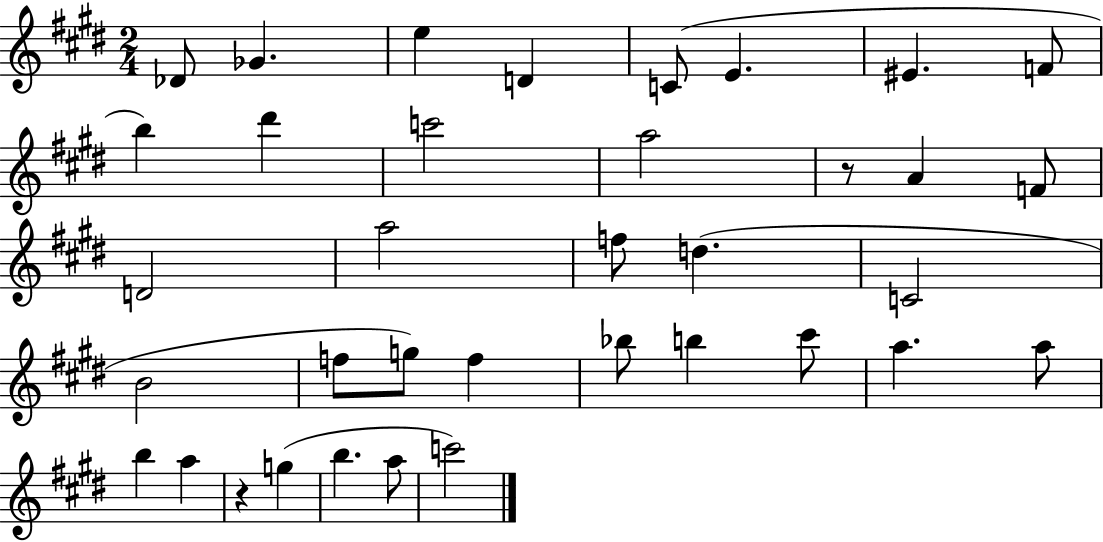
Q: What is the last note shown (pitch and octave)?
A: C6